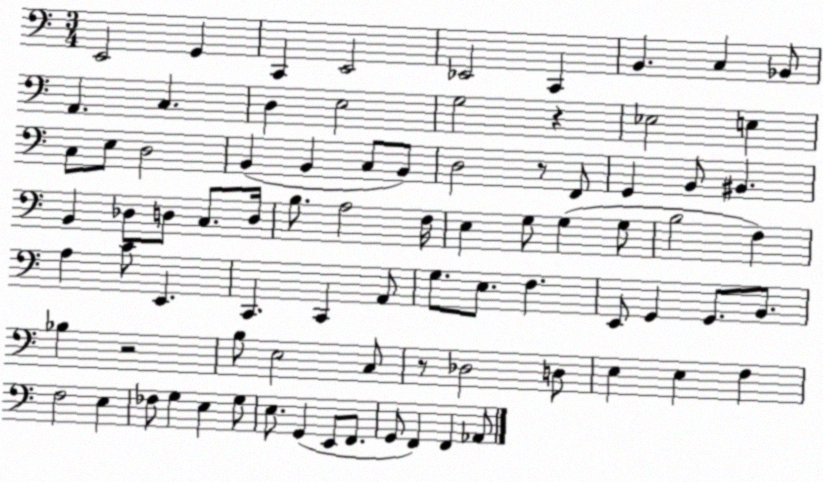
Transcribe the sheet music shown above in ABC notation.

X:1
T:
M:3/4
L:1/8
K:C clef=bass
E,,4 G,,2 | C,,2 E,,4 | _E,,4 C,,2 | B,,3 C,2 _B,, |
A,,3 C,3 | D,2 E,4 | G,4 z2 | _E,4 =E,2 |
C, E, D,4 | (B,,2 B,,2 C, B,,) | D,4 z F,, | G,,2 B,, ^B,,3 |
B,,2 _D, =D, C,3/2 =D,/2 | B,3/2 A,4 F,/2 | E,2 G, (G,2 G, | B,4 F,2) |
A,2 C E,,3 | C,,3 C,,2 A,, | G,3/2 E,3/2 F,3 | E,, G,,2 G,,3/2 B,,3/2 |
_B,2 z4 | B, E,4 C, | z _D,4 =D, | E,2 E,2 F,2 |
F,4 E,2 | _F, G,2 E,2 G, | E,3/2 (G,,2 E,, F,,3/2 | G,, F,,2) F,,2 _A,, |]